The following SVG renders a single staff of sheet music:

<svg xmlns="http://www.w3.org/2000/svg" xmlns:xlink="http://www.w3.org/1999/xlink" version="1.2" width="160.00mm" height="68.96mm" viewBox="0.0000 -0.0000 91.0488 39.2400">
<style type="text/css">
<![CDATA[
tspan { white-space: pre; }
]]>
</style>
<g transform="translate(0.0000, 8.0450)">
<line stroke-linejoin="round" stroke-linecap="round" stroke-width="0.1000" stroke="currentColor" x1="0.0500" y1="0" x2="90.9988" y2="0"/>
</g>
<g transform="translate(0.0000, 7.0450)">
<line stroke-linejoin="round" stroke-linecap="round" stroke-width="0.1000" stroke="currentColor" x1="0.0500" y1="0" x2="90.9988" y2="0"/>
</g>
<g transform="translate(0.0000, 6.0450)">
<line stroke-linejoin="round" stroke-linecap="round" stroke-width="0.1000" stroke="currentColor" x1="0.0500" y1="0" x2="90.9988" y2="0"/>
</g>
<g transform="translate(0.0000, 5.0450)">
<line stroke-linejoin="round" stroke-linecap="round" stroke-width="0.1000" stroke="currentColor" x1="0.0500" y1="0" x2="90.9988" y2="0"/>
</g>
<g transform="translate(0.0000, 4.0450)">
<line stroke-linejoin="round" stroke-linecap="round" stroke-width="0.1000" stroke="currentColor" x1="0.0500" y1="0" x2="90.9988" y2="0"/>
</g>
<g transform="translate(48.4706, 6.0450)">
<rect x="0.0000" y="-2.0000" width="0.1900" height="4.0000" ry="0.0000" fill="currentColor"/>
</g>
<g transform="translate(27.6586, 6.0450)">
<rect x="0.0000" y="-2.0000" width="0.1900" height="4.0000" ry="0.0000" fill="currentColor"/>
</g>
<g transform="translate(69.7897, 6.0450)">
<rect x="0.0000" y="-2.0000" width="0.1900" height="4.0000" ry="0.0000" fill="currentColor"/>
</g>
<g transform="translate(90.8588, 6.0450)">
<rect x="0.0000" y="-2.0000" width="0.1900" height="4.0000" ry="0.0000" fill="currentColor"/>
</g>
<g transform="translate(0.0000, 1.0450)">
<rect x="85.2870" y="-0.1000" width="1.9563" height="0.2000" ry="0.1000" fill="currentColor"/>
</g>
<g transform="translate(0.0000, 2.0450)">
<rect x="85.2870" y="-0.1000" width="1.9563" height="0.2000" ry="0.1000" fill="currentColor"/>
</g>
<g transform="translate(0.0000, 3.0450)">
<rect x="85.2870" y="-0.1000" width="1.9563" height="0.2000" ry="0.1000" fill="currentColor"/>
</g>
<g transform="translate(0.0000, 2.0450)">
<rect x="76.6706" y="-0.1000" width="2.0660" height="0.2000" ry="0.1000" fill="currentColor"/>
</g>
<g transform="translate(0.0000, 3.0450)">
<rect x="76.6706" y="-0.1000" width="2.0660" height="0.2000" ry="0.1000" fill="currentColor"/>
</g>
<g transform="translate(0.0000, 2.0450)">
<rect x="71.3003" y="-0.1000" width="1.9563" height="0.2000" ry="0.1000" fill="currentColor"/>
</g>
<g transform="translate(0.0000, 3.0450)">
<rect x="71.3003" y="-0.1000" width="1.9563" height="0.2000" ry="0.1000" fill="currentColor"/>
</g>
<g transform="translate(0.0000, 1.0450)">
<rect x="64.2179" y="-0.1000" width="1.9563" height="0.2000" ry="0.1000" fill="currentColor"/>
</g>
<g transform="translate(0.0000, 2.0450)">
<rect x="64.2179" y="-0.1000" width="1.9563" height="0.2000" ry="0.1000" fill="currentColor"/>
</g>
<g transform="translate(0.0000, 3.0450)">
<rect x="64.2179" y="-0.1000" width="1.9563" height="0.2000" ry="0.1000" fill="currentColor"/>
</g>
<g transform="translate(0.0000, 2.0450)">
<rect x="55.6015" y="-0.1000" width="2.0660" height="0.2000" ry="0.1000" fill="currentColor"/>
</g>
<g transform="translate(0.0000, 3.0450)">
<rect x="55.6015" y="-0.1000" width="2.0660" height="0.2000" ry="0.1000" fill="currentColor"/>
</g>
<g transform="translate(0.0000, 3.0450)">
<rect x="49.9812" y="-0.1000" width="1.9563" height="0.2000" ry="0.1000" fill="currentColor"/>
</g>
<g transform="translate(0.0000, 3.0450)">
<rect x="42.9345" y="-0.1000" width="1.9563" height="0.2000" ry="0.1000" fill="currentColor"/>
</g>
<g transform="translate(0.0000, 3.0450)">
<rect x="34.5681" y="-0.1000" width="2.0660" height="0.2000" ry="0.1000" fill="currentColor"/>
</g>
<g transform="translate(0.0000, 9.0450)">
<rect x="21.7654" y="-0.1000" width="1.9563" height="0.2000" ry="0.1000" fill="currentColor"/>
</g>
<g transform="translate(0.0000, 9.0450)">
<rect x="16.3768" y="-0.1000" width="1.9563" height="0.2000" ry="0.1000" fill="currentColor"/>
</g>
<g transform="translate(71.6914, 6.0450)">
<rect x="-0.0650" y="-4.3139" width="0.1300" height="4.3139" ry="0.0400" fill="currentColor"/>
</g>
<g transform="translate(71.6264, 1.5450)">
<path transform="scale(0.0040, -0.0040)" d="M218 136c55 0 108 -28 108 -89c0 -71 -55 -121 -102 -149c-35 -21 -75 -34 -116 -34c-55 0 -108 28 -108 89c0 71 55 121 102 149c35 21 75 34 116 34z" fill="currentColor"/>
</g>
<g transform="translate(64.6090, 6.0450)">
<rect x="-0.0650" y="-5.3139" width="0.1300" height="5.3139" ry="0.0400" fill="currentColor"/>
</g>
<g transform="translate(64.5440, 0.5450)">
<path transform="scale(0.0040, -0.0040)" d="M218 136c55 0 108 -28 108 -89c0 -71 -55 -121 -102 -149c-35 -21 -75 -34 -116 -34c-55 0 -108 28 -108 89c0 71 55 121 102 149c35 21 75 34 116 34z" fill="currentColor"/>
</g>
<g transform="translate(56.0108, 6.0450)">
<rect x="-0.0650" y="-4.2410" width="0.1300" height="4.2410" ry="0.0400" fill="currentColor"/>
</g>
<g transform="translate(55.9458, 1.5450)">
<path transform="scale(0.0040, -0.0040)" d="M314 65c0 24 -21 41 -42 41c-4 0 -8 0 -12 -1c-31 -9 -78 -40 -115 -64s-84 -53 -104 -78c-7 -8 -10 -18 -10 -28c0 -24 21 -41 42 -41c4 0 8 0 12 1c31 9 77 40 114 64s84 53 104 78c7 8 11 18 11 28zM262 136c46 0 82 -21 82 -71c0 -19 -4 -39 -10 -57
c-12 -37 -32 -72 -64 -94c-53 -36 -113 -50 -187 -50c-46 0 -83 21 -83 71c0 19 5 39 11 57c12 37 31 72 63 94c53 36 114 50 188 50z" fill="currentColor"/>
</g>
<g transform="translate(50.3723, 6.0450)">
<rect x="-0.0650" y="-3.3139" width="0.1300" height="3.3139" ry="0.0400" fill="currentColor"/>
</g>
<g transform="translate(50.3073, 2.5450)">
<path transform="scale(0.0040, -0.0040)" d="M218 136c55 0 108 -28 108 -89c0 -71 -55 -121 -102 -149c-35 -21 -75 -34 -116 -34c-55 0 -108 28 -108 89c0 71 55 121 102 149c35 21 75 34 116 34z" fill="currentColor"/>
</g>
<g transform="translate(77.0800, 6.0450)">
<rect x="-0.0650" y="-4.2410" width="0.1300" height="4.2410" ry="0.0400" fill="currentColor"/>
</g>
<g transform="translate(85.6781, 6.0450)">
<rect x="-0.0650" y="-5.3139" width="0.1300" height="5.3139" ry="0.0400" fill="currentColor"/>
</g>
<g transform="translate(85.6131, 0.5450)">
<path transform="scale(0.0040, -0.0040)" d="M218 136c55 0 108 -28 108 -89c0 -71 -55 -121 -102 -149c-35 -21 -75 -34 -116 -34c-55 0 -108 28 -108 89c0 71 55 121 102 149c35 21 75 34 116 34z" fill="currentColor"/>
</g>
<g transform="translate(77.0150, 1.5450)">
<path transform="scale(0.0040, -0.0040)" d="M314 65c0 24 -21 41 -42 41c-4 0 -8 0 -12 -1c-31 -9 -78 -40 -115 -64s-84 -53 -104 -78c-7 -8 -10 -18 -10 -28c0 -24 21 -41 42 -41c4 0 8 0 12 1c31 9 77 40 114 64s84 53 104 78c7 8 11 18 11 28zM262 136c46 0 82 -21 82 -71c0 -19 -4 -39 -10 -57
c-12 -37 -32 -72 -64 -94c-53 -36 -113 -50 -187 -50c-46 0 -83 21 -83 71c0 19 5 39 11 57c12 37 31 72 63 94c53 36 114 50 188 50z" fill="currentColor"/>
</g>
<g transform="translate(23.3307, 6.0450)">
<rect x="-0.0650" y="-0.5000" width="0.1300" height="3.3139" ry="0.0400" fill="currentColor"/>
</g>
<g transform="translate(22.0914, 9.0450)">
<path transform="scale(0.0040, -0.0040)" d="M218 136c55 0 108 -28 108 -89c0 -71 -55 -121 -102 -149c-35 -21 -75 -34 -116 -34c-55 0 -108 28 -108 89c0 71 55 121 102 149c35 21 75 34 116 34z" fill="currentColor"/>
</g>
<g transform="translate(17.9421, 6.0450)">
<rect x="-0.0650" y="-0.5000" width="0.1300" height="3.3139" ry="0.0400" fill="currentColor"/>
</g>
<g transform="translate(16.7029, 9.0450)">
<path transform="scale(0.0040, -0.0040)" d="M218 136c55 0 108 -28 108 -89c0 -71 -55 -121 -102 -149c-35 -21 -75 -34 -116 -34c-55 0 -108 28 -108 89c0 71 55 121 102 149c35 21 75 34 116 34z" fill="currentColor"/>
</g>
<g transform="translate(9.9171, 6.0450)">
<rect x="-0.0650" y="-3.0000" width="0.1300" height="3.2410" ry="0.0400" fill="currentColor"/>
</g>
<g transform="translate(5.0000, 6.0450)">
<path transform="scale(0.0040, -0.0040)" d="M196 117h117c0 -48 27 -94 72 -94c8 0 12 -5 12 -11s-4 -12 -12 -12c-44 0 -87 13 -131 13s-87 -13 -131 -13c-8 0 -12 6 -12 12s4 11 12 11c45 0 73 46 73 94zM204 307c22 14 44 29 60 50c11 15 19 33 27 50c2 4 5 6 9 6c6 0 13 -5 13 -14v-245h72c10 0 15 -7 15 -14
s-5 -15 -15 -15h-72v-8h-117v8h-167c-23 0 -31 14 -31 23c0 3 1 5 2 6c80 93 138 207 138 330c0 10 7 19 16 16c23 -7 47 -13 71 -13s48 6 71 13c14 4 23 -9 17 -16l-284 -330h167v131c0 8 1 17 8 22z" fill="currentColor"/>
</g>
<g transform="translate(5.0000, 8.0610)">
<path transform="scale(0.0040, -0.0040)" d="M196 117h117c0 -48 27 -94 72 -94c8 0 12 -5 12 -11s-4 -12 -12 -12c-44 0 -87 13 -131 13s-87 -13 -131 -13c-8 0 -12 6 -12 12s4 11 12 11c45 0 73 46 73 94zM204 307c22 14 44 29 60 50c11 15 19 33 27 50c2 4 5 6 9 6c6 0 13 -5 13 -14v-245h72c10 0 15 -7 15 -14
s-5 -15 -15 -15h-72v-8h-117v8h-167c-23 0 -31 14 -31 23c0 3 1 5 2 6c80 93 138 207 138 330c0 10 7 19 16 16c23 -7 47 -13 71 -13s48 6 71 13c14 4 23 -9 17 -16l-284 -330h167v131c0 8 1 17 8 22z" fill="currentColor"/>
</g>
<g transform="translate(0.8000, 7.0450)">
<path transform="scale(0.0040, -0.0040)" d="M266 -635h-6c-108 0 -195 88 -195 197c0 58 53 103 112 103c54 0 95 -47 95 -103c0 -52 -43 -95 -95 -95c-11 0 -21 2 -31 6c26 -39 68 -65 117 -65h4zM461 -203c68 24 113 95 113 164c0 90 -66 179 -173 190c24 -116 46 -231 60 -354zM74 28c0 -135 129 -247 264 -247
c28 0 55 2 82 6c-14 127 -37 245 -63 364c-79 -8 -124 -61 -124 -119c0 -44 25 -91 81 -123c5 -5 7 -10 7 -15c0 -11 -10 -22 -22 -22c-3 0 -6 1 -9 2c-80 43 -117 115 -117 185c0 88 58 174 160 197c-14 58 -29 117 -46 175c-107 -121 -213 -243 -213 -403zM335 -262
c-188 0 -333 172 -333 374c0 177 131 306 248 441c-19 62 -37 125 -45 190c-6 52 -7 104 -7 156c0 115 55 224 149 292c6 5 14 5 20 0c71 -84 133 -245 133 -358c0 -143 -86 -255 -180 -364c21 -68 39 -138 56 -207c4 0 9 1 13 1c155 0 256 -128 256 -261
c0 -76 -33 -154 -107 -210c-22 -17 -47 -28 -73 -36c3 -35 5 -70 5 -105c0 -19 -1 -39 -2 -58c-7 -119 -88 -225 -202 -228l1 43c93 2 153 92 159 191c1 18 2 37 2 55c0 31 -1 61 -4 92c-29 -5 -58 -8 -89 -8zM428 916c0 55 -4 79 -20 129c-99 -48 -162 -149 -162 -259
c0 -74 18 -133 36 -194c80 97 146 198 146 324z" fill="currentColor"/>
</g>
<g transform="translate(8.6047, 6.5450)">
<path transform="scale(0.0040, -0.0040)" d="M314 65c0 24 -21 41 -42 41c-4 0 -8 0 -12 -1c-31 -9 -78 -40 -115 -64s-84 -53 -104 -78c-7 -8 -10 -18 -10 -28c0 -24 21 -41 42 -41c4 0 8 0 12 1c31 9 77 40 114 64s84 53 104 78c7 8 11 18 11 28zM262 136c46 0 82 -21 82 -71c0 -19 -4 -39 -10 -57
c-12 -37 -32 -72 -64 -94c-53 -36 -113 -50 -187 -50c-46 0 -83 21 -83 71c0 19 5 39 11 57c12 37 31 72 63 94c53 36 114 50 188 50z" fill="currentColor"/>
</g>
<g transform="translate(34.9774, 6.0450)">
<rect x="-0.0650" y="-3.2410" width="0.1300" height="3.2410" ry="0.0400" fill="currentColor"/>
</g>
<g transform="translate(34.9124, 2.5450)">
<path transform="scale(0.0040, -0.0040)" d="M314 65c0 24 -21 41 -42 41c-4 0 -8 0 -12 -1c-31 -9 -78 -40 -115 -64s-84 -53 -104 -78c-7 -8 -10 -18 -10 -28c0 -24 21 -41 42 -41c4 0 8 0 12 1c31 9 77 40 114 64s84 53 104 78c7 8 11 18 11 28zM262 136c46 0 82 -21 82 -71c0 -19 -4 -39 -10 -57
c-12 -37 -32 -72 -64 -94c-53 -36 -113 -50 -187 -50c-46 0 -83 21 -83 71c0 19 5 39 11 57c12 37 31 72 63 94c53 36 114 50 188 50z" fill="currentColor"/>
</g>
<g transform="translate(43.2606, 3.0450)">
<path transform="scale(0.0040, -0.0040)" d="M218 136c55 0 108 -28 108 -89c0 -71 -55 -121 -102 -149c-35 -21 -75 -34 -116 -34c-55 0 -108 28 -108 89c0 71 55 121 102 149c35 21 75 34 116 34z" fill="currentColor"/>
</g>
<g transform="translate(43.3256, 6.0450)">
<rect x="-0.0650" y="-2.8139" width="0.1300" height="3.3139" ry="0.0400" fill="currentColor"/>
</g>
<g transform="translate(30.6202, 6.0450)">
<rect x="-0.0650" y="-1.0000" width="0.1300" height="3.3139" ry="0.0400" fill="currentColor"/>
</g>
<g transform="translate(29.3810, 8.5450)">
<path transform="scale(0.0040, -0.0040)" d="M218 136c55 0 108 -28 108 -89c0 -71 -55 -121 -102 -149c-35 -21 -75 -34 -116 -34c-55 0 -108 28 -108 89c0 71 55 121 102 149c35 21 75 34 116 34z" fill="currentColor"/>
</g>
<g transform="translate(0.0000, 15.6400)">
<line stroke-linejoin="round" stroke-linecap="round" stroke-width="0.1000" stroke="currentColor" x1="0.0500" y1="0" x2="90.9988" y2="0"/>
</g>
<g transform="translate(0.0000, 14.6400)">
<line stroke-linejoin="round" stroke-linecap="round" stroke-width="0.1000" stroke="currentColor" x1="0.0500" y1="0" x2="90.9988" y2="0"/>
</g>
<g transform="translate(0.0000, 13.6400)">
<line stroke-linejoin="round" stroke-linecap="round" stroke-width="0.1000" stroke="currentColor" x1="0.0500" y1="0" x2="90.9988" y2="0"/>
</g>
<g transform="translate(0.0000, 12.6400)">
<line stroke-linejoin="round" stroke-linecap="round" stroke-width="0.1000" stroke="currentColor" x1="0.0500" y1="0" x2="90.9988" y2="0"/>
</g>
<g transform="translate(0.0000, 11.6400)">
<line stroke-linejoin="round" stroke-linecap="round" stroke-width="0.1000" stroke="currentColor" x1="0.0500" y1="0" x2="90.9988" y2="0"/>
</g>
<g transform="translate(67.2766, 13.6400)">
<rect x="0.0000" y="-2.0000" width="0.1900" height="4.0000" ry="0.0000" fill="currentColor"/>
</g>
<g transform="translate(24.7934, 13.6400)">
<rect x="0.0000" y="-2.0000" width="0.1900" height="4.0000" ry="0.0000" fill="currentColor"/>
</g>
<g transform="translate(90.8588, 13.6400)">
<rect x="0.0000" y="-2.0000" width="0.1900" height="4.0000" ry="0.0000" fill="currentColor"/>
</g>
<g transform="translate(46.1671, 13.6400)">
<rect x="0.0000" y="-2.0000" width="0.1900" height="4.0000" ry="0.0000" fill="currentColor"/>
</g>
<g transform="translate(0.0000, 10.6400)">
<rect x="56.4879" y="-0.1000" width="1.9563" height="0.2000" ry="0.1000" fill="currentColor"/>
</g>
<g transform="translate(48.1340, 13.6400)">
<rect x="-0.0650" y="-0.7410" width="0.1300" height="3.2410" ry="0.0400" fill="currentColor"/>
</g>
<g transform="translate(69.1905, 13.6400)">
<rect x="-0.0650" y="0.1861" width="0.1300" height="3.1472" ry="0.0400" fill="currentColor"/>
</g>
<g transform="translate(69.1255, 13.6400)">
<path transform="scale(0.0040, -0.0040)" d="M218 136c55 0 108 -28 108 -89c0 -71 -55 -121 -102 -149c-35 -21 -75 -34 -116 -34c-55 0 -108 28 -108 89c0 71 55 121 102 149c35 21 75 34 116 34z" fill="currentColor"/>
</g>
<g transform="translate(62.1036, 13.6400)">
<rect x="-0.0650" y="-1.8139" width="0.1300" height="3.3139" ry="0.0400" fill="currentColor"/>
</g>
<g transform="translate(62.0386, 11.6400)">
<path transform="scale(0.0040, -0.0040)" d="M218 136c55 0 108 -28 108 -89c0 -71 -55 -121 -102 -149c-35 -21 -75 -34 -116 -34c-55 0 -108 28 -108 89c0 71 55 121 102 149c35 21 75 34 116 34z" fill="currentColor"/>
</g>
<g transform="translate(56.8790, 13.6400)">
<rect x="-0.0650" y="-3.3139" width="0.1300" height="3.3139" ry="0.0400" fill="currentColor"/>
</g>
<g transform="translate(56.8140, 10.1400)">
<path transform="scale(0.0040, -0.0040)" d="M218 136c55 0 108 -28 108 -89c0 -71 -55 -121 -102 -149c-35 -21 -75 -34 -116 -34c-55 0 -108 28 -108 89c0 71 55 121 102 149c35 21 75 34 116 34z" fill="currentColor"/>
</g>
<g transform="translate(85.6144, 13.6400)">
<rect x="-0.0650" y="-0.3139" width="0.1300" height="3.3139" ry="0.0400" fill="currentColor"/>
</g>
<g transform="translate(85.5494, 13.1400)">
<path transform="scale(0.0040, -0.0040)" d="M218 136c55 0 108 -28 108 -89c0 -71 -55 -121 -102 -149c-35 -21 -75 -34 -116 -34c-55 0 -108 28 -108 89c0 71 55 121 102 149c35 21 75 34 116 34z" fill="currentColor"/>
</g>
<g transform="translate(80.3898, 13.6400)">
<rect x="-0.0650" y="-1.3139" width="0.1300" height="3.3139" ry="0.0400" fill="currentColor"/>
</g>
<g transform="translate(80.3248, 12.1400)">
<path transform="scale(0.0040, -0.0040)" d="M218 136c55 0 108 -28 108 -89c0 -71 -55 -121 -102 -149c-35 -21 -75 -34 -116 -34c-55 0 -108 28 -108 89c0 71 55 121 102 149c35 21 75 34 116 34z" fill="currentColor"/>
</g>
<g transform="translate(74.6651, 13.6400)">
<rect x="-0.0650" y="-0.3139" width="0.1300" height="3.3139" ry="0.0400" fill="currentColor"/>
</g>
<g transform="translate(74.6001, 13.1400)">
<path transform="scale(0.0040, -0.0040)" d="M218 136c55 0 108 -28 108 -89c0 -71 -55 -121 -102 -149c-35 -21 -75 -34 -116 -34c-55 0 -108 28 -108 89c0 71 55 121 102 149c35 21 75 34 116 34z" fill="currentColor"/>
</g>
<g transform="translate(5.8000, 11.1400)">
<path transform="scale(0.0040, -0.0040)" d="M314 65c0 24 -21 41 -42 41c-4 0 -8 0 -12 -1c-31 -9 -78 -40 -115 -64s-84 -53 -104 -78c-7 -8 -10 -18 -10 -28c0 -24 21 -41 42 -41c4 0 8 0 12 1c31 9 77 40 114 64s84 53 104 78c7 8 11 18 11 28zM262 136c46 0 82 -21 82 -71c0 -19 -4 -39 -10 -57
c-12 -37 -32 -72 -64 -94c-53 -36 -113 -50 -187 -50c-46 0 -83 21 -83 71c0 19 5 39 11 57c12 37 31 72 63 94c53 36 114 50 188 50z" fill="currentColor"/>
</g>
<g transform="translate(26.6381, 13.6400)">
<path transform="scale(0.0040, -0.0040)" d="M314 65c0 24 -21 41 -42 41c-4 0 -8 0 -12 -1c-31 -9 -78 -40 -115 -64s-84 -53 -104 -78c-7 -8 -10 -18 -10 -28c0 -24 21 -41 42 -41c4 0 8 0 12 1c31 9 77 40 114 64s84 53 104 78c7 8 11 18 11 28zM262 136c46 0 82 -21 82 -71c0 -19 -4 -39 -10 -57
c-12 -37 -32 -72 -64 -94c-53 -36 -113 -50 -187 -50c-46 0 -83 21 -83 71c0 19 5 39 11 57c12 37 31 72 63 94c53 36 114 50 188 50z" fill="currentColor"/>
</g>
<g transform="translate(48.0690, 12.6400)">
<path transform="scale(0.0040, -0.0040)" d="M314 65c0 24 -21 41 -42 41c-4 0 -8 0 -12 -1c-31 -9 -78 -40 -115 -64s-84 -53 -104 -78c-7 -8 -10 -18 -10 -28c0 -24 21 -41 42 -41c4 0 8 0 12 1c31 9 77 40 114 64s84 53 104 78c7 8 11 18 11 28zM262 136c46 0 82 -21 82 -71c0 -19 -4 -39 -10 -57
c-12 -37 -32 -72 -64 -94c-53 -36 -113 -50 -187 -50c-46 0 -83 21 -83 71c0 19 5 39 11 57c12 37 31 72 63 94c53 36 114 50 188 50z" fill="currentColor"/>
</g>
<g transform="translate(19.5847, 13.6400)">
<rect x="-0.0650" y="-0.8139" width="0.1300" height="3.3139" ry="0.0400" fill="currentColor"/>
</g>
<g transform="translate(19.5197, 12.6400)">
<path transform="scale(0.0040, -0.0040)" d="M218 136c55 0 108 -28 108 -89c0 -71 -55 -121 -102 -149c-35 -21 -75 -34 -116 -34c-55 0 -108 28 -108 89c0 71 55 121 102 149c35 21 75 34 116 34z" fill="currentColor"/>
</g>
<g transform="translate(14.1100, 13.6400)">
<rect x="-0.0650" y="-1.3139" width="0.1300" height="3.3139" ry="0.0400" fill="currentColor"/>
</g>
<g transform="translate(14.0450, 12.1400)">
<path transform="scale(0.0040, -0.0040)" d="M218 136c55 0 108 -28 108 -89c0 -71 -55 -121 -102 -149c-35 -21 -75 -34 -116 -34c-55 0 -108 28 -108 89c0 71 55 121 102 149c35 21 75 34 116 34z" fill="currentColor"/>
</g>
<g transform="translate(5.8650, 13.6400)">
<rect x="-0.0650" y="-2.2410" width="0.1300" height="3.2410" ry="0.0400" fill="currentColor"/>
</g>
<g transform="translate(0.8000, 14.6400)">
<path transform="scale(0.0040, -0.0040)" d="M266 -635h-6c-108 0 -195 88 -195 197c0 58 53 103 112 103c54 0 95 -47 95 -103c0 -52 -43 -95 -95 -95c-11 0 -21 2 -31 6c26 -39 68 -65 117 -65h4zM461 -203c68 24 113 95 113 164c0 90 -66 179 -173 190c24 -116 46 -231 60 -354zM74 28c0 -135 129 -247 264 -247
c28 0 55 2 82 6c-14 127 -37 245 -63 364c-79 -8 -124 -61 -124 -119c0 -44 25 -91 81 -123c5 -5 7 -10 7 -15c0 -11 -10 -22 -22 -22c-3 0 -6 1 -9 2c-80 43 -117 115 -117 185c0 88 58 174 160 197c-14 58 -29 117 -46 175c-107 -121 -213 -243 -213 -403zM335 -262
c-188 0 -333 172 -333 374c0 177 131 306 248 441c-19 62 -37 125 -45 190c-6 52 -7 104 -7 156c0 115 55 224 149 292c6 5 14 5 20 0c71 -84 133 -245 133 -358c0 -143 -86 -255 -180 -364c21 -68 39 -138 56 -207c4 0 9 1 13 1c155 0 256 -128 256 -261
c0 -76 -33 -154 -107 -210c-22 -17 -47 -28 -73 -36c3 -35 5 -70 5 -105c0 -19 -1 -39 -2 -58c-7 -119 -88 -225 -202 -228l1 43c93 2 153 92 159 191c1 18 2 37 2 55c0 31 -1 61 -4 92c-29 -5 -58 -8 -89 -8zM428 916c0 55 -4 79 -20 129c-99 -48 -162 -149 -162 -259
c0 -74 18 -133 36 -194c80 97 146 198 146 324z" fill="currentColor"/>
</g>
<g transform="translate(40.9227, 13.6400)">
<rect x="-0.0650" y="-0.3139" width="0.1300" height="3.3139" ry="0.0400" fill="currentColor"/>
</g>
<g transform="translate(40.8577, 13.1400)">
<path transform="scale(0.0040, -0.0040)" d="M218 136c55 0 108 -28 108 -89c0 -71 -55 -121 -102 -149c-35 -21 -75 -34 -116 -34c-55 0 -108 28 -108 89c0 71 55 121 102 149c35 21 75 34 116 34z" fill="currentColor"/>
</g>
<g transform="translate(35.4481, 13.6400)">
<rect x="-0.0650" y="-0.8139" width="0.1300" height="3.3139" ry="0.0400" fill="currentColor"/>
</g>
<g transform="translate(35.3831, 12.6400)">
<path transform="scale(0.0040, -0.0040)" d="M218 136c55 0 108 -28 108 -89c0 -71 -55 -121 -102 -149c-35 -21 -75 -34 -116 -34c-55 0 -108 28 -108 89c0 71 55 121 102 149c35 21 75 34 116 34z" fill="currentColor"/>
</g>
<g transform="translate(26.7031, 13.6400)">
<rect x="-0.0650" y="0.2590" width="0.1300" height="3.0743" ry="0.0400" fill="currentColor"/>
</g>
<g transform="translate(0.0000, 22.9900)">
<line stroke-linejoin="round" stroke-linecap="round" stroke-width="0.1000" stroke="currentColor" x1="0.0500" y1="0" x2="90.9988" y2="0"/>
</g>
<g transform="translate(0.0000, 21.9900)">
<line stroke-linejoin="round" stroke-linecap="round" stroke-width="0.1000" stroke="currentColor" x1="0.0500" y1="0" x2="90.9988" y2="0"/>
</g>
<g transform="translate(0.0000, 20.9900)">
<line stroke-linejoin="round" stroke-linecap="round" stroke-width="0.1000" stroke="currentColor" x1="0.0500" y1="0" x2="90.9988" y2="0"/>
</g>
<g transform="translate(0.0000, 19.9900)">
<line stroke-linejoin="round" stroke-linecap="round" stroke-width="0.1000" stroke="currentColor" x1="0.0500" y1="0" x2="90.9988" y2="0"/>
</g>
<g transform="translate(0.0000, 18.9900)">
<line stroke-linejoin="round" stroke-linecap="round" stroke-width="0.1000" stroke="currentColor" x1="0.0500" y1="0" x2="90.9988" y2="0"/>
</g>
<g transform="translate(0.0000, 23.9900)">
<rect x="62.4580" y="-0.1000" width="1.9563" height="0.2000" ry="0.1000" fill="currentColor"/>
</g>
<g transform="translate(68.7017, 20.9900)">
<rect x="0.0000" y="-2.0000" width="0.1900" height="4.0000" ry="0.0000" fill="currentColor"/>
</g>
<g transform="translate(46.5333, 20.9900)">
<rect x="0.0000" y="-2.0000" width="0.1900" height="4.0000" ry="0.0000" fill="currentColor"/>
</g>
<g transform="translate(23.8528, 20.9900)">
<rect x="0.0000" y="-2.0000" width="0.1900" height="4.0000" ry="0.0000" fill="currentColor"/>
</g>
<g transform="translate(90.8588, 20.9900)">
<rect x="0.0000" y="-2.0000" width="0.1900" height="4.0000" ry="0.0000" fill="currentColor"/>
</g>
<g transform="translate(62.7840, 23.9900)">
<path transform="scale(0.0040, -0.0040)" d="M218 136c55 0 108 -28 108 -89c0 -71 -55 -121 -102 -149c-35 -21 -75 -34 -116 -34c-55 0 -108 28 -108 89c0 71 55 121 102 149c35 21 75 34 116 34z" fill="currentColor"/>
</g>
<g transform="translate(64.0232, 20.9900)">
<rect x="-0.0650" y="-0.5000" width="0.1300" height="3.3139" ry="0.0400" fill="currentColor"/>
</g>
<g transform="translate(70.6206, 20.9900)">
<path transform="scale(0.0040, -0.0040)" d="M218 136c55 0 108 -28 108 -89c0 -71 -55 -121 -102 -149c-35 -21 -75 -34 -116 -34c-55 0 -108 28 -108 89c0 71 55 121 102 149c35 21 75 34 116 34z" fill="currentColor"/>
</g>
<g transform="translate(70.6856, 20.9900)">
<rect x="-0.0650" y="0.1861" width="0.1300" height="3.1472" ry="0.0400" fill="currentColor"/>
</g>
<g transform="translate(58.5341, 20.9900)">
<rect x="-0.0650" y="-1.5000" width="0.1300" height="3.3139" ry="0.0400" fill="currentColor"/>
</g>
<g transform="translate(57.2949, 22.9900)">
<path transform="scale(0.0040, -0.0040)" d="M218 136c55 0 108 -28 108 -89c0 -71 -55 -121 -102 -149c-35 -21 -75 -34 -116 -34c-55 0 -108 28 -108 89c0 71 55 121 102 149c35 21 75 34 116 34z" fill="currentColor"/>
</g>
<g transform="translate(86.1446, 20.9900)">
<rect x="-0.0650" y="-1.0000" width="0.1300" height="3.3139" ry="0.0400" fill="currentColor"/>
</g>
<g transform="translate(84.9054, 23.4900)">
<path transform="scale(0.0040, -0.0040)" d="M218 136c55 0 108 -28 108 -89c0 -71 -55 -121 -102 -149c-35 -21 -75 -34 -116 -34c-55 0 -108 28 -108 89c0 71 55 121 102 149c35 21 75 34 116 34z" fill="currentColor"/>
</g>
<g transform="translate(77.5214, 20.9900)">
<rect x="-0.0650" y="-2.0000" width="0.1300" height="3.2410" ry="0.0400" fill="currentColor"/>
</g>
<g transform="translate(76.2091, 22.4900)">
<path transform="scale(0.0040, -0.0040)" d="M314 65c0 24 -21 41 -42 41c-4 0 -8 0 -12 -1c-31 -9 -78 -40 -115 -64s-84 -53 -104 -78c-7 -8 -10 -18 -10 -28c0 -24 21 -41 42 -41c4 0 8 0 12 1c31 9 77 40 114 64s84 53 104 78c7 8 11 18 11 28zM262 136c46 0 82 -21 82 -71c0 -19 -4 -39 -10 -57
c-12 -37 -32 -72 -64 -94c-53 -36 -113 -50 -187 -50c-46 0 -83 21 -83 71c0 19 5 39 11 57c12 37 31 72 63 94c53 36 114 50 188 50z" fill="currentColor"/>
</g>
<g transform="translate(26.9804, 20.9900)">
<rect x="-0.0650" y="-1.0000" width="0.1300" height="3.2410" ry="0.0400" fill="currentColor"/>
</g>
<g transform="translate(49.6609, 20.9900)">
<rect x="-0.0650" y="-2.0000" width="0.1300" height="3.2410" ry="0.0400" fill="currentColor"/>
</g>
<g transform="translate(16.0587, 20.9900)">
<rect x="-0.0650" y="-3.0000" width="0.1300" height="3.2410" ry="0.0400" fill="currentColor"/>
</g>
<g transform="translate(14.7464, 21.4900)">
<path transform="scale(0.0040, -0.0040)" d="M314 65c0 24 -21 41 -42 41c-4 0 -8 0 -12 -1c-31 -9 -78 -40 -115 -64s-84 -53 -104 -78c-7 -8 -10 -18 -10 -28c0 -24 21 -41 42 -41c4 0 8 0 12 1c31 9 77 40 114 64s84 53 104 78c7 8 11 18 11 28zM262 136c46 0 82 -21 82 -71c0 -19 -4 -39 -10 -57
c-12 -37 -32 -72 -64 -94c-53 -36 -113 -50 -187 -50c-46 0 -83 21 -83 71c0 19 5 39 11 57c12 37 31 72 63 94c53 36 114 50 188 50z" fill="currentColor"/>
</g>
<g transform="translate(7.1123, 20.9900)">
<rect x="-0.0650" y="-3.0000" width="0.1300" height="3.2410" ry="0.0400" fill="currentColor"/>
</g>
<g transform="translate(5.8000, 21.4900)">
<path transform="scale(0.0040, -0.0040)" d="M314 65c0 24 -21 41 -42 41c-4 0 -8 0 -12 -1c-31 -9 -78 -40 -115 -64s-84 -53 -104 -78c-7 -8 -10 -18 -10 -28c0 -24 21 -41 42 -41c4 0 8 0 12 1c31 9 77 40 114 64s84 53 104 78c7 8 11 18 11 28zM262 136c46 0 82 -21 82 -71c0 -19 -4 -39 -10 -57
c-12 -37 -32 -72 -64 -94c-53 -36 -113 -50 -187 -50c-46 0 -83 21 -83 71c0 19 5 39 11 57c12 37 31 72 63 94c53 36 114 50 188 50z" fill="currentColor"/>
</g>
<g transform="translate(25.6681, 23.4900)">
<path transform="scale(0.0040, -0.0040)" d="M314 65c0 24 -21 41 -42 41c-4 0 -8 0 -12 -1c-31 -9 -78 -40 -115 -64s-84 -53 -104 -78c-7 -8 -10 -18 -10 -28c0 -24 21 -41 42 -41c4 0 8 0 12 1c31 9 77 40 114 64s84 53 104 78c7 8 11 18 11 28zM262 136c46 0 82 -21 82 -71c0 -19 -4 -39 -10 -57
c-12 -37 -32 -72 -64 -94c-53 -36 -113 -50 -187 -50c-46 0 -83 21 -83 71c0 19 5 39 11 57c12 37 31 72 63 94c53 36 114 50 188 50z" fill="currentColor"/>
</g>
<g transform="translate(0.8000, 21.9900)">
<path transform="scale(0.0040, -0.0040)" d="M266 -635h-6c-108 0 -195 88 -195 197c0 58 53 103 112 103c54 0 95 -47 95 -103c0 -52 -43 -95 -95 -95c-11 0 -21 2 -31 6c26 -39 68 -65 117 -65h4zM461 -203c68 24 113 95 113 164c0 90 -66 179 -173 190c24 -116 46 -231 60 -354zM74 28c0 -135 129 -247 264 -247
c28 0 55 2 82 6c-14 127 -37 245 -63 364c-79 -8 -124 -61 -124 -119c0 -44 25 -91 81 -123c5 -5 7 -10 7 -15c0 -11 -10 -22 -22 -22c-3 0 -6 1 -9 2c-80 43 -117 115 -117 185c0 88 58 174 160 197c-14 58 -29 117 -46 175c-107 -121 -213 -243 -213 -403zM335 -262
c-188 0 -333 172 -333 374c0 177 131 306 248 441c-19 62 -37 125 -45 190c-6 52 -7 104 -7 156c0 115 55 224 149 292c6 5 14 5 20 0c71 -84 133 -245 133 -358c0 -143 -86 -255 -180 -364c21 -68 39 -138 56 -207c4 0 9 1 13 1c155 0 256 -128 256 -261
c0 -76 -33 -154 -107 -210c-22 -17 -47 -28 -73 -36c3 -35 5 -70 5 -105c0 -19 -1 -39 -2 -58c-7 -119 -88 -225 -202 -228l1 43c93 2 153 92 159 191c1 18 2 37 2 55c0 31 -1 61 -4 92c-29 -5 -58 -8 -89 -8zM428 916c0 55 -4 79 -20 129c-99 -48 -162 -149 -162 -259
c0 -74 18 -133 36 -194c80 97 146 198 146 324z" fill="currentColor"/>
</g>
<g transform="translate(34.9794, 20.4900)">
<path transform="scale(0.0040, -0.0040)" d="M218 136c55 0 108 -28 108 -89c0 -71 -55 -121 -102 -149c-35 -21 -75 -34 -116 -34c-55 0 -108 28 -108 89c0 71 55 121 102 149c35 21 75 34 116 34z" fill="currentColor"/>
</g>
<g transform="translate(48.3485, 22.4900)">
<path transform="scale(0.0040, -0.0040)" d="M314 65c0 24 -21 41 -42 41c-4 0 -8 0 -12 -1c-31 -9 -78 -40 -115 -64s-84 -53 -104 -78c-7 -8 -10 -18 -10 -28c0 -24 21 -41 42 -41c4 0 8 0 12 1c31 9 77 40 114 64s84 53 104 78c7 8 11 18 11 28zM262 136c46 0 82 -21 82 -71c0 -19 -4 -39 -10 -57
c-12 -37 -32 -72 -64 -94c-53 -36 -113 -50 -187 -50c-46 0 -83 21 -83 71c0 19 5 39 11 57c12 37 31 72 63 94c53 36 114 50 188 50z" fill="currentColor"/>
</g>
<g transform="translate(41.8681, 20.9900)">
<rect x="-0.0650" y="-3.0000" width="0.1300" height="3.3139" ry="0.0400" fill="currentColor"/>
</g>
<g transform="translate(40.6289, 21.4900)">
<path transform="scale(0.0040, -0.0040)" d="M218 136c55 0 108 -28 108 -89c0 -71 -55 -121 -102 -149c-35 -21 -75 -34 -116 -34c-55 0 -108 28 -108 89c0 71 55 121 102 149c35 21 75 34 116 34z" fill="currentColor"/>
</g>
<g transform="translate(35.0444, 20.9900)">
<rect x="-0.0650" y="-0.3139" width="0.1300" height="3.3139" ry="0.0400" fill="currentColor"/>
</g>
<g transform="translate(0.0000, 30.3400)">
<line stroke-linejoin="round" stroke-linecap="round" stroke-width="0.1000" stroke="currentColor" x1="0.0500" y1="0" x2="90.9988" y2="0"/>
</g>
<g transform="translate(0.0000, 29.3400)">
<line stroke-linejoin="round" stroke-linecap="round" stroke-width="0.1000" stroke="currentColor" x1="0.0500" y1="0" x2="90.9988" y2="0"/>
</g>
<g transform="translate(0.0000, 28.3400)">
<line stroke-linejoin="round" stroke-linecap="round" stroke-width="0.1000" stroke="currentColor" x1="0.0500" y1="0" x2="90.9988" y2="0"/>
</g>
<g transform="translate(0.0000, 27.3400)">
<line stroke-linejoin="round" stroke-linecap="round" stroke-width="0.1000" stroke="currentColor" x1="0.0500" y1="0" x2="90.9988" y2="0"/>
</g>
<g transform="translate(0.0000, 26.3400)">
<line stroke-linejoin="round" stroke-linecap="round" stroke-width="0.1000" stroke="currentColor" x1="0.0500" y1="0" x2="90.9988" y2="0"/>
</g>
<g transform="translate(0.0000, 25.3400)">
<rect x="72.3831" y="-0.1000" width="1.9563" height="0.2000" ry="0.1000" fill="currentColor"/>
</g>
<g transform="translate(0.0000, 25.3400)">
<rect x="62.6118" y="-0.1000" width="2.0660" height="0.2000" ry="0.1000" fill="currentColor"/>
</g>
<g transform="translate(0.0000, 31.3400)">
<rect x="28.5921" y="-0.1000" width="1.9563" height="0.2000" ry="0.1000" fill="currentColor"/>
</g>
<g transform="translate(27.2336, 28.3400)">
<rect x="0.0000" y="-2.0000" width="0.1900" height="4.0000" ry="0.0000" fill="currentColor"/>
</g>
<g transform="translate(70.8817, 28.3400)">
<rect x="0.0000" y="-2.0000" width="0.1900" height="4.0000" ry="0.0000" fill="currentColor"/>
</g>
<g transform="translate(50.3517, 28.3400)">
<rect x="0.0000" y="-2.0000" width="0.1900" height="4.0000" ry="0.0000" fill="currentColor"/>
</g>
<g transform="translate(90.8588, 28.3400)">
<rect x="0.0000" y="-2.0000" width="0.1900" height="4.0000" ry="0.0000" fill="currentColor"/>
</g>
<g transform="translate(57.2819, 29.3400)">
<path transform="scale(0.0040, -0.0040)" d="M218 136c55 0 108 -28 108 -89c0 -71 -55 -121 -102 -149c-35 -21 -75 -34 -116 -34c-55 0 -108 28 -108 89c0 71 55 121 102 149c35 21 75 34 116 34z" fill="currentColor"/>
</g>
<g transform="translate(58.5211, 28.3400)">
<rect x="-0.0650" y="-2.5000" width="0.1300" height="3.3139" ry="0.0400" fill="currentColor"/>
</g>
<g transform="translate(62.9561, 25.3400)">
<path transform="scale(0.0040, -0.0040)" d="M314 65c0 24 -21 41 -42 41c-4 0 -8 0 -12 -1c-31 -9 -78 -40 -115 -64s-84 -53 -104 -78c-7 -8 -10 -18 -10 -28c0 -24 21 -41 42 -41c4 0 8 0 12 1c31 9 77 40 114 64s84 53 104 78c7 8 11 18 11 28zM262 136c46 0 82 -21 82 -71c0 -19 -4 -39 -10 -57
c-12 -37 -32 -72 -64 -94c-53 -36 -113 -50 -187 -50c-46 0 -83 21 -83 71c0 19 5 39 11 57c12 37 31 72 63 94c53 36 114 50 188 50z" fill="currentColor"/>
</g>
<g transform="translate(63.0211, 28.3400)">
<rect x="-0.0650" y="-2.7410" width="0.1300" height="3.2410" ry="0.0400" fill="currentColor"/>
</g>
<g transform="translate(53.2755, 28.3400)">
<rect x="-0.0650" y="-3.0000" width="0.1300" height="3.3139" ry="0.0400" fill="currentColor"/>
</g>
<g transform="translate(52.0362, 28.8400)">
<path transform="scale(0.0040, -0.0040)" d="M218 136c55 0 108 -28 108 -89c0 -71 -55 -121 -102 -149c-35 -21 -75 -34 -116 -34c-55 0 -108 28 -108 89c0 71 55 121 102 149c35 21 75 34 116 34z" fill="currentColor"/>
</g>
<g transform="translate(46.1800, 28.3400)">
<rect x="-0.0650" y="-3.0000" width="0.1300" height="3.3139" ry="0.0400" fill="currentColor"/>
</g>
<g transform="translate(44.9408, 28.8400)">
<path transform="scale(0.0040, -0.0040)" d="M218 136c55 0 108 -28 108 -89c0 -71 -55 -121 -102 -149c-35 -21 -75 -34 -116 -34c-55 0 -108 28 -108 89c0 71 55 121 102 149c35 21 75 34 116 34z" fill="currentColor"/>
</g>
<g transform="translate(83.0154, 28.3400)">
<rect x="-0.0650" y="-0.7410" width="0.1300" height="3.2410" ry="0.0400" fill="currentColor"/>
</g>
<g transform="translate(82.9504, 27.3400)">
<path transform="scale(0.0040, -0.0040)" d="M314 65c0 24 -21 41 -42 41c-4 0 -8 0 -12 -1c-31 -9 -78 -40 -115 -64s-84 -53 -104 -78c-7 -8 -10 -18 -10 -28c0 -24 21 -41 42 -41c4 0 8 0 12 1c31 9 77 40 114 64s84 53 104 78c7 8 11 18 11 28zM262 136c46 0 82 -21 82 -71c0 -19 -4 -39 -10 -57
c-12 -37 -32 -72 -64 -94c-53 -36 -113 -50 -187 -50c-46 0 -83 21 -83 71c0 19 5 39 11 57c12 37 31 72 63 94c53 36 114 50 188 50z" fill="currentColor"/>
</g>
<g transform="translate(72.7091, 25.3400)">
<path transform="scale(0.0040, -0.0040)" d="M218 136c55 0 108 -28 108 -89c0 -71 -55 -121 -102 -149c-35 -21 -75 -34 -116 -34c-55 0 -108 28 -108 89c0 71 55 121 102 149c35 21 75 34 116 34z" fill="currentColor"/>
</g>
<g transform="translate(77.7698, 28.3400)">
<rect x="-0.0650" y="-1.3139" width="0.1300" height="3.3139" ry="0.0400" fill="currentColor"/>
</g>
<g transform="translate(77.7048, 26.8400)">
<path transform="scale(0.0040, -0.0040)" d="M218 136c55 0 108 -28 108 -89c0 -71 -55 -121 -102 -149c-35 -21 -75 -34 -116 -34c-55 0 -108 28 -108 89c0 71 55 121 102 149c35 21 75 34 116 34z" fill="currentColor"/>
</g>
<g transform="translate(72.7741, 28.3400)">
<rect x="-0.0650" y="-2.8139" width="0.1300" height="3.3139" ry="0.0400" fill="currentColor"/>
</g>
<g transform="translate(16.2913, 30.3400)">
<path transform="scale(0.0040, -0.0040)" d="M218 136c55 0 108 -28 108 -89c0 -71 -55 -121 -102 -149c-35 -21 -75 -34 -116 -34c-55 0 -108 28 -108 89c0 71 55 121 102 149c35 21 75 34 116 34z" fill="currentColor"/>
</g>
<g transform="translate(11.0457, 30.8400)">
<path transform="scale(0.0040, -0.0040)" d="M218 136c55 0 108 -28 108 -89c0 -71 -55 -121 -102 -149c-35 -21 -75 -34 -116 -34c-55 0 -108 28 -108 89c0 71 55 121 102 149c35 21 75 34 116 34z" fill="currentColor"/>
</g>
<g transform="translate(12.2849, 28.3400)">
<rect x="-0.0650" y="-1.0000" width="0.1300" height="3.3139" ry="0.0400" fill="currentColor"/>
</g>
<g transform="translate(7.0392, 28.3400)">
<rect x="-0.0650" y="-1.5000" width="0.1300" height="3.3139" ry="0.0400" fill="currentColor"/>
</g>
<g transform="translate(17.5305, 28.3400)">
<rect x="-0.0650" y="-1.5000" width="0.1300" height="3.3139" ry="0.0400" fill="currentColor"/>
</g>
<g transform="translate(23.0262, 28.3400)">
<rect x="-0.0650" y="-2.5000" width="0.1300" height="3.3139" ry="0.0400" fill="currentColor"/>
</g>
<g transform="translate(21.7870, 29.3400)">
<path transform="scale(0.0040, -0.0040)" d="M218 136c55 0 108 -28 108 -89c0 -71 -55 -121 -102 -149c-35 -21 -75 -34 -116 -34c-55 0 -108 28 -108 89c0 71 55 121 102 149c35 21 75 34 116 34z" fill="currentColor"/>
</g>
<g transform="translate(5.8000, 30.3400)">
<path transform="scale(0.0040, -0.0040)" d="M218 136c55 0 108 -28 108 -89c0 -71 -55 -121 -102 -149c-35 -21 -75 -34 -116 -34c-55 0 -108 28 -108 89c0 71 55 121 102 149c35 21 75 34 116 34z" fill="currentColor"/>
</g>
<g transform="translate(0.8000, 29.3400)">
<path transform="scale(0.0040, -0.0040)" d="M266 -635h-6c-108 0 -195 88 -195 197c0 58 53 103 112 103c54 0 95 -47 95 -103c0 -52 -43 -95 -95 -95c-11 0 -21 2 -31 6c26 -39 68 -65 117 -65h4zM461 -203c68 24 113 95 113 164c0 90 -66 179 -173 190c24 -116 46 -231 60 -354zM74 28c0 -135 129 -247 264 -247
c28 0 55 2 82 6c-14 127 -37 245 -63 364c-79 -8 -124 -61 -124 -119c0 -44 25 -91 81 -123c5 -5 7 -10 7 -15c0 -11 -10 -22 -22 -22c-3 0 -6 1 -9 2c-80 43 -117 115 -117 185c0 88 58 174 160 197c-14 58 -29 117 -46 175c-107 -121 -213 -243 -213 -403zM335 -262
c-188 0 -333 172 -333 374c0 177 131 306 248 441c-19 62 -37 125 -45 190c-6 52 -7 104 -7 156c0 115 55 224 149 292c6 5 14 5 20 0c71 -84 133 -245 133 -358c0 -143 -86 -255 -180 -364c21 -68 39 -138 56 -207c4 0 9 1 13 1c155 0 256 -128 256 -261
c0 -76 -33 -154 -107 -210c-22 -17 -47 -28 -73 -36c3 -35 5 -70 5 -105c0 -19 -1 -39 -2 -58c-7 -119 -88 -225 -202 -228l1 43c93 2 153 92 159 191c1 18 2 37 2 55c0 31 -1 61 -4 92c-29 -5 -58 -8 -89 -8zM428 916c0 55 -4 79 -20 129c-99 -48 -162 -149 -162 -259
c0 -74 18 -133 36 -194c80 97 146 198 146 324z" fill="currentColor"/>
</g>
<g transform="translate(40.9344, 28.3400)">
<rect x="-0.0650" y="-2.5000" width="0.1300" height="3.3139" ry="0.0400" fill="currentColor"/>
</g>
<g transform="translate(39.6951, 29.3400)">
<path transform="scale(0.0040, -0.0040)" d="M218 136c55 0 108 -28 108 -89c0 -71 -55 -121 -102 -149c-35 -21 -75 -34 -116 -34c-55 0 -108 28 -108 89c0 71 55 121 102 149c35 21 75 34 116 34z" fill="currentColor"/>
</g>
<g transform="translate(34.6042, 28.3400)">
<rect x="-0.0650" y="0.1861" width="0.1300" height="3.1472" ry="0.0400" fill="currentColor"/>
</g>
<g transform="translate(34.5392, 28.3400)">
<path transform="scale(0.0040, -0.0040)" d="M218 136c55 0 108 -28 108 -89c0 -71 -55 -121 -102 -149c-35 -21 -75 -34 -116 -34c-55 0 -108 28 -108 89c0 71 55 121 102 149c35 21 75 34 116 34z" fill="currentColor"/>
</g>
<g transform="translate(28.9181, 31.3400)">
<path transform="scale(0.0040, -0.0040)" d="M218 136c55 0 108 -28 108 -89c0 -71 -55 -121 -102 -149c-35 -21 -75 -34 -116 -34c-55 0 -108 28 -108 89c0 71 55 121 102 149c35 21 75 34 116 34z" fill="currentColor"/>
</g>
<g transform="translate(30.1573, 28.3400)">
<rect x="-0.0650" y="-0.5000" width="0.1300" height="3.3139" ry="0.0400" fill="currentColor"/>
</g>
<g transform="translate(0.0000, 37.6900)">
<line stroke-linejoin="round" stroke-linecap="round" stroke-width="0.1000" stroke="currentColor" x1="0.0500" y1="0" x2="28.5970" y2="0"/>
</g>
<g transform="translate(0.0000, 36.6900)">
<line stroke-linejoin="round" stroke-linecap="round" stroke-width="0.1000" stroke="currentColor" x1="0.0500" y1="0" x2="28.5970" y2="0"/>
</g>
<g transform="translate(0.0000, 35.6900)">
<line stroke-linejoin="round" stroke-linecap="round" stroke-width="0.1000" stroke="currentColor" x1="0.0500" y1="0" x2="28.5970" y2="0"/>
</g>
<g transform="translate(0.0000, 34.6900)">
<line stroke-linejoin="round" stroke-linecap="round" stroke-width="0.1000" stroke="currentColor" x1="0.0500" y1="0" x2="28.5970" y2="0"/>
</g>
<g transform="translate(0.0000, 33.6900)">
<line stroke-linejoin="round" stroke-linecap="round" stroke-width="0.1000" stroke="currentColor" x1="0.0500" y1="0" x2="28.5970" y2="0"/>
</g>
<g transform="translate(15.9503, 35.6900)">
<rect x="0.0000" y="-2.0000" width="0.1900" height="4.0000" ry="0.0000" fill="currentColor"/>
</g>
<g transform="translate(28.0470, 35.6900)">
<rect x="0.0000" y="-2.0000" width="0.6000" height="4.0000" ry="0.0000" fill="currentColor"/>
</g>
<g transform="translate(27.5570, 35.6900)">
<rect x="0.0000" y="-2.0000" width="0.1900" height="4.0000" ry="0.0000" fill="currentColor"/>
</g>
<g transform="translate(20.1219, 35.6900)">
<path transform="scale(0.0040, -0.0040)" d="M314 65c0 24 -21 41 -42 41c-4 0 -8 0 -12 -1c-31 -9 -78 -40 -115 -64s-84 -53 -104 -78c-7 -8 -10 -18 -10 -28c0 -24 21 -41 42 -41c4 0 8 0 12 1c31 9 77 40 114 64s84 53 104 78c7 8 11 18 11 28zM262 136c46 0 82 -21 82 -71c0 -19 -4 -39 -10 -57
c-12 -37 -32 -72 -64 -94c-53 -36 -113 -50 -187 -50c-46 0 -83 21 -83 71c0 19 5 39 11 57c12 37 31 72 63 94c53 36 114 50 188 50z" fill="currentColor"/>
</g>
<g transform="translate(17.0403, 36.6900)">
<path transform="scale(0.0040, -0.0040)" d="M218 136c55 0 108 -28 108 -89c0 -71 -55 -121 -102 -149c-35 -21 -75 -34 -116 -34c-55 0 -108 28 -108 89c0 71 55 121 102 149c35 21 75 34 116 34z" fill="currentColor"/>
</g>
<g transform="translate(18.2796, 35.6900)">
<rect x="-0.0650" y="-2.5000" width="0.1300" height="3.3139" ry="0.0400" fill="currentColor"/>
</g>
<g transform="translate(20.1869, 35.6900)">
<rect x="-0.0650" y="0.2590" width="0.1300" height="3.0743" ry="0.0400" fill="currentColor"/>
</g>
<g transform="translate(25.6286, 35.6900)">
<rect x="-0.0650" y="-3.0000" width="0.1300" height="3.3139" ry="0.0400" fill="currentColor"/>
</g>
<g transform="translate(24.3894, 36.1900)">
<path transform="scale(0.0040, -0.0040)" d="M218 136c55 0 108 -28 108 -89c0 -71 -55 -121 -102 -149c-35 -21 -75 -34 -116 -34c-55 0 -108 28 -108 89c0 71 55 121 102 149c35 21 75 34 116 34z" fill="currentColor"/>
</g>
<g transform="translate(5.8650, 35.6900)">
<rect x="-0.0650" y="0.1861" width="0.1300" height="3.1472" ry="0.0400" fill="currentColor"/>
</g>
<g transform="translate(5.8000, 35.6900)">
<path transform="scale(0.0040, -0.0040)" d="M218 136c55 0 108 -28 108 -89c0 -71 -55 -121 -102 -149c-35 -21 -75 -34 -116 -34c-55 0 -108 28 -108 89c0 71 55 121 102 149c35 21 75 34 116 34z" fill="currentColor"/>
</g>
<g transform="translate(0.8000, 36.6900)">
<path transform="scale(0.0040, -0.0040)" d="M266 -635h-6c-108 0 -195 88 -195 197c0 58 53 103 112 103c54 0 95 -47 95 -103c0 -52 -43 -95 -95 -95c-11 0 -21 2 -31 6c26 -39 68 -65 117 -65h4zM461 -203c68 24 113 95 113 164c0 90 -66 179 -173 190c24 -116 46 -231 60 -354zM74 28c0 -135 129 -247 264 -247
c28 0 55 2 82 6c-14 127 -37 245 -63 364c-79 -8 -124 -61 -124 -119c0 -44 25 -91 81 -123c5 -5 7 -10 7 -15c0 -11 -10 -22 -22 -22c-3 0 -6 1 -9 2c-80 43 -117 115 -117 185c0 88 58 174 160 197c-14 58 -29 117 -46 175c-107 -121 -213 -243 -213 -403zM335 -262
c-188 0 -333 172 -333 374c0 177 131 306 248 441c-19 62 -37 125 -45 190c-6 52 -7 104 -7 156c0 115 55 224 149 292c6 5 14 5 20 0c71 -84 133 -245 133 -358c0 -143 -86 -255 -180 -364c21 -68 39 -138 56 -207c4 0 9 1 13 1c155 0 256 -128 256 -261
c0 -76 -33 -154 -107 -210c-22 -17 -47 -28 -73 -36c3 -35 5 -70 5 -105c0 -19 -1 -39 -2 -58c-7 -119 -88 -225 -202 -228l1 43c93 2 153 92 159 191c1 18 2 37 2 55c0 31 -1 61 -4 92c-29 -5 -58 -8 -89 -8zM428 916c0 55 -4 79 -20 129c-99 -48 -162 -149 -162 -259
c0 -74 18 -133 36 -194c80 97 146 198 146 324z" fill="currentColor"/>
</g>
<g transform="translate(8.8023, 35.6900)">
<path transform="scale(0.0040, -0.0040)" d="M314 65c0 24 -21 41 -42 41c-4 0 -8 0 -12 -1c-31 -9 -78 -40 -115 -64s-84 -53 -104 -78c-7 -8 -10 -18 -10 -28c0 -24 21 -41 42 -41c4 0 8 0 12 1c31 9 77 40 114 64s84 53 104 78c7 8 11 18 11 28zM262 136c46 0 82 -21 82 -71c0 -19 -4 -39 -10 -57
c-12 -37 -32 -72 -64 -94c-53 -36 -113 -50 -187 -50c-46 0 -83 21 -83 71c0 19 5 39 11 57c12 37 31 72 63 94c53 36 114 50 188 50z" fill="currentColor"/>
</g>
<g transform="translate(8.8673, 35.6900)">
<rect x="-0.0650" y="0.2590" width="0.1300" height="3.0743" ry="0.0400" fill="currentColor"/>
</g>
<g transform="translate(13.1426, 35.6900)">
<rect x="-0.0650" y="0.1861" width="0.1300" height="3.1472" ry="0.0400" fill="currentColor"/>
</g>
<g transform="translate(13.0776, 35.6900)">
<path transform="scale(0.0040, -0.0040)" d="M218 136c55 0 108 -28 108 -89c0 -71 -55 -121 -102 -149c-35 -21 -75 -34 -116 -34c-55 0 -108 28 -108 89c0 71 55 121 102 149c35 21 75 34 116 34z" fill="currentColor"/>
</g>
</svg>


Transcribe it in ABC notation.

X:1
T:
M:4/4
L:1/8
K:C
A4 C2 C2 | D2 b4 a2 | b2 d'4 f'2 | d'2 d'4 f'2 |
g4 e2 d2 | B4 d2 c2 | d4 b2 f2 | B2 c2 e2 c2 |
A4 A4 | D4 c2 A2 | F4 E2 C2 | B2 F4 D2 |
E2 D2 E2 G2 | C2 B2 G2 A2 | A2 G2 a4 | a2 e2 d4 |
B2 B4 B2 | G2 B4 A2 |]